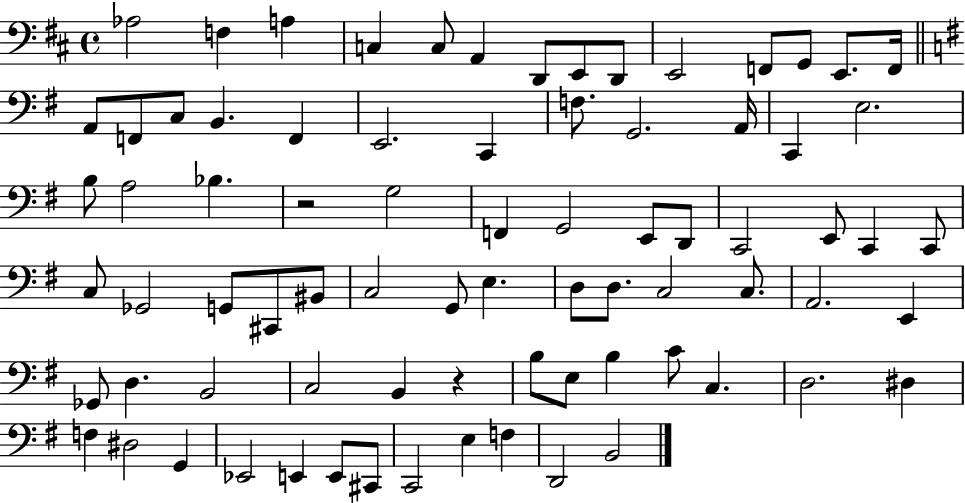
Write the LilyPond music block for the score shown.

{
  \clef bass
  \time 4/4
  \defaultTimeSignature
  \key d \major
  aes2 f4 a4 | c4 c8 a,4 d,8 e,8 d,8 | e,2 f,8 g,8 e,8. f,16 | \bar "||" \break \key e \minor a,8 f,8 c8 b,4. f,4 | e,2. c,4 | f8. g,2. a,16 | c,4 e2. | \break b8 a2 bes4. | r2 g2 | f,4 g,2 e,8 d,8 | c,2 e,8 c,4 c,8 | \break c8 ges,2 g,8 cis,8 bis,8 | c2 g,8 e4. | d8 d8. c2 c8. | a,2. e,4 | \break ges,8 d4. b,2 | c2 b,4 r4 | b8 e8 b4 c'8 c4. | d2. dis4 | \break f4 dis2 g,4 | ees,2 e,4 e,8 cis,8 | c,2 e4 f4 | d,2 b,2 | \break \bar "|."
}